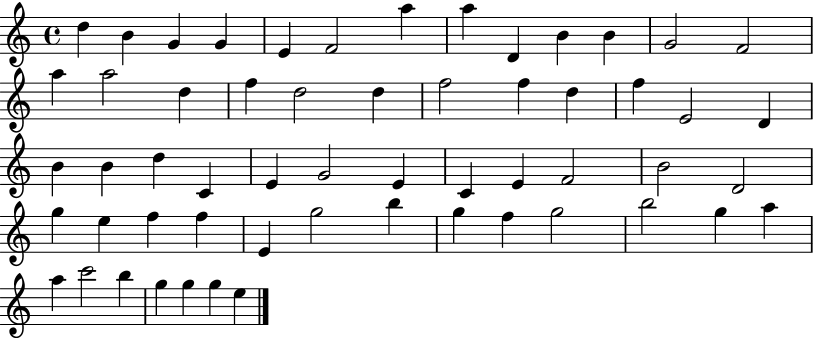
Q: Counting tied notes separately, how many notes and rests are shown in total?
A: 57